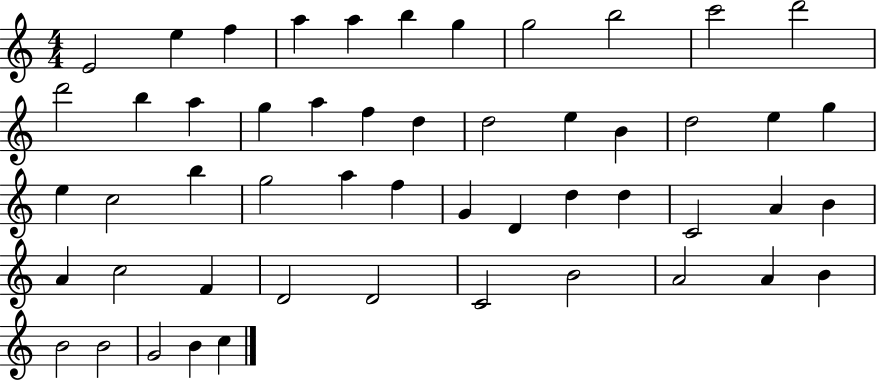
X:1
T:
M:4/4
L:1/8
K:C
E4 e2 f2 | a2 a2 b2 g2 | g4 b4 | c'4 d'4 |
d'4 b2 a2 | g2 a2 f2 d2 | d4 e2 B2 | d4 e2 g2 |
e2 c4 b2 | g4 a2 f2 | G2 D2 d2 d2 | C4 A2 B2 |
A2 c4 F2 | D4 D4 | C4 B4 | A4 A2 B2 |
B4 B4 | G4 B2 c2 |]